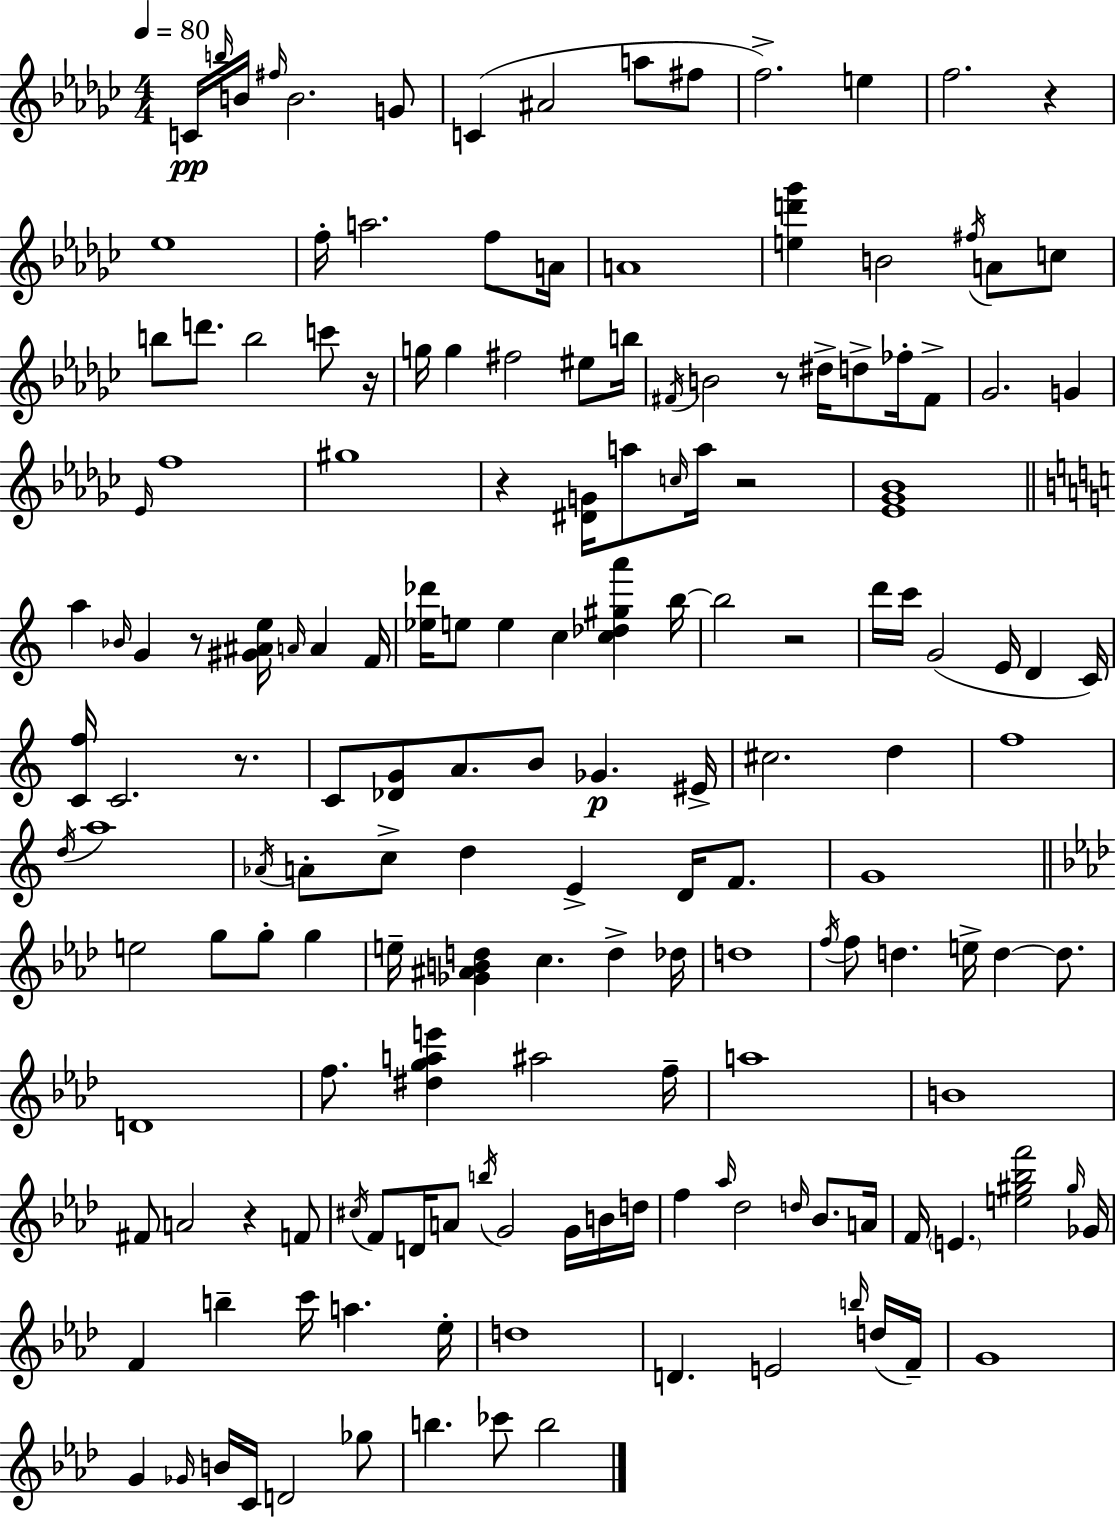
C4/s {B5/s} B4/s {F#5/s} B4/h. G4/e C4/q A#4/h A5/e F#5/e F5/h. E5/q F5/h. R/q Eb5/w F5/s A5/h. F5/e A4/s A4/w [E5,D6,Gb6]/q B4/h {F#5/s} A4/e C5/e B5/e D6/e. B5/h C6/e R/s G5/s G5/q F#5/h E#5/e B5/s {F#4/s} B4/h R/e D#5/s D5/e Fb5/s F#4/e Gb4/h. G4/q {Eb4/s} F5/w G#5/w R/q [D#4,G4]/s A5/e {C5/s} A5/s R/h [Eb4,Gb4,Bb4]/w A5/q {Bb4/s} G4/q R/e [G#4,A#4,E5]/s {A4/s} A4/q F4/s [Eb5,Db6]/s E5/e E5/q C5/q [C5,Db5,G#5,A6]/q B5/s B5/h R/h D6/s C6/s G4/h E4/s D4/q C4/s [C4,F5]/s C4/h. R/e. C4/e [Db4,G4]/e A4/e. B4/e Gb4/q. E#4/s C#5/h. D5/q F5/w {D5/s} A5/w {Ab4/s} A4/e C5/e D5/q E4/q D4/s F4/e. G4/w E5/h G5/e G5/e G5/q E5/s [Gb4,A#4,B4,D5]/q C5/q. D5/q Db5/s D5/w {F5/s} F5/e D5/q. E5/s D5/q D5/e. D4/w F5/e. [D#5,G5,A5,E6]/q A#5/h F5/s A5/w B4/w F#4/e A4/h R/q F4/e {C#5/s} F4/e D4/s A4/e {B5/s} G4/h G4/s B4/s D5/s F5/q {Ab5/s} Db5/h {D5/s} Bb4/e. A4/s F4/s E4/q. [E5,G#5,Bb5,F6]/h {G#5/s} Gb4/s F4/q B5/q C6/s A5/q. Eb5/s D5/w D4/q. E4/h {B5/s} D5/s F4/s G4/w G4/q {Gb4/s} B4/s C4/s D4/h Gb5/e B5/q. Cb6/e B5/h